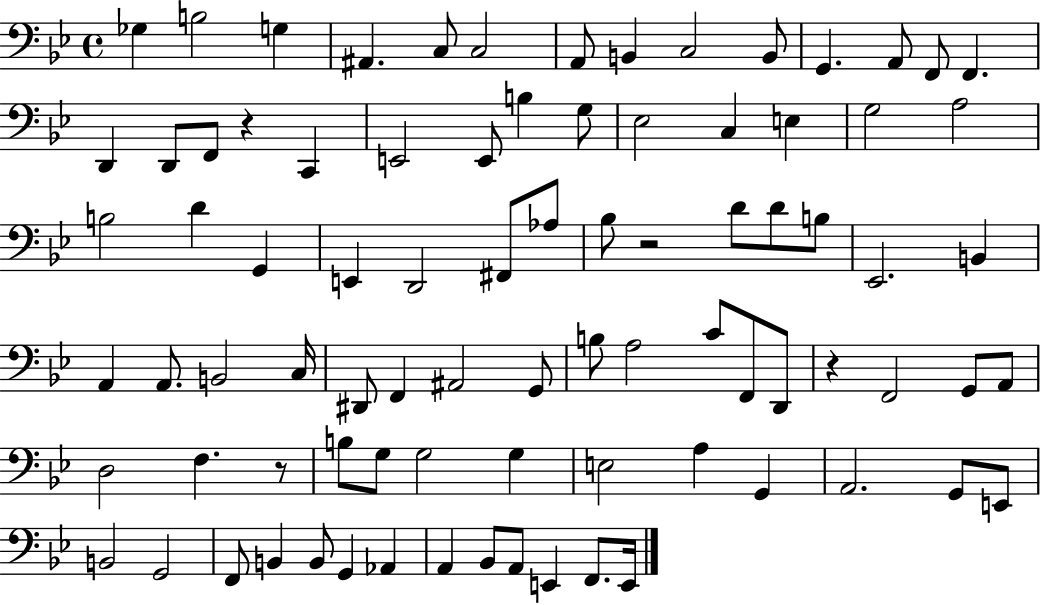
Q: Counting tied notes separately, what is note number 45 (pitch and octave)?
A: D#2